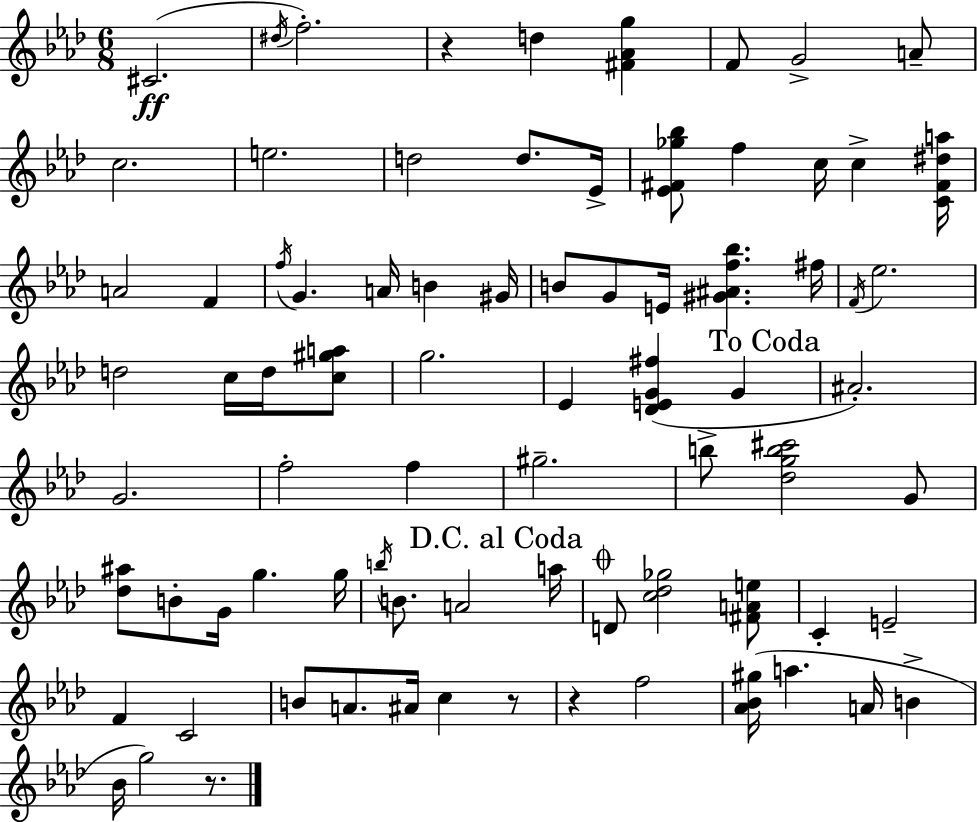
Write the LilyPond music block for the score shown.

{
  \clef treble
  \numericTimeSignature
  \time 6/8
  \key aes \major
  cis'2.(\ff | \acciaccatura { dis''16 } f''2.-.) | r4 d''4 <fis' aes' g''>4 | f'8 g'2-> a'8-- | \break c''2. | e''2. | d''2 d''8. ees'16-> | <ees' fis' ges'' bes''>8 f''4 c''16 c''4-> <c' fis' dis'' a''>16 | \break a'2 f'4 | \acciaccatura { f''16 } g'4. a'16 b'4 gis'16 | b'8 g'8 e'16 <gis' ais' f'' bes''>4. fis''16 | \acciaccatura { f'16 } ees''2. | \break d''2 c''16 d''16 <c'' gis'' a''>8 | g''2. | ees'4 <des' e' g' fis''>4( g'4 | \once \override Score.RehearsalMark.break-visibility = #begin-of-line-invisible \once \override Score.RehearsalMark.self-alignment-X = #RIGHT \mark "To Coda" ais'2.-.) | \break g'2. | f''2-. f''4 | gis''2.-- | b''8-> <des'' g'' b'' cis'''>2 g'8 | \break <des'' ais''>8 b'8-. g'16 g''4. g''16 | \acciaccatura { b''16 } b'8. a'2 a''16 | \once \override Score.RehearsalMark.break-visibility = #begin-of-line-invisible \once \override Score.RehearsalMark.self-alignment-X = #RIGHT \mark "D.C. al Coda" <>^\markup { \musicglyph "scripts.coda" } d'8 <c'' des'' ges''>2 <fis' a' e''>8 | c'4-. e'2-- | \break f'4 c'2 | b'8 a'8. ais'16 c''4 r8 | r4 f''2 | <aes' bes' gis''>16( a''4. a'16 b'4-> | \break bes'16 g''2) r8. | \bar "|."
}